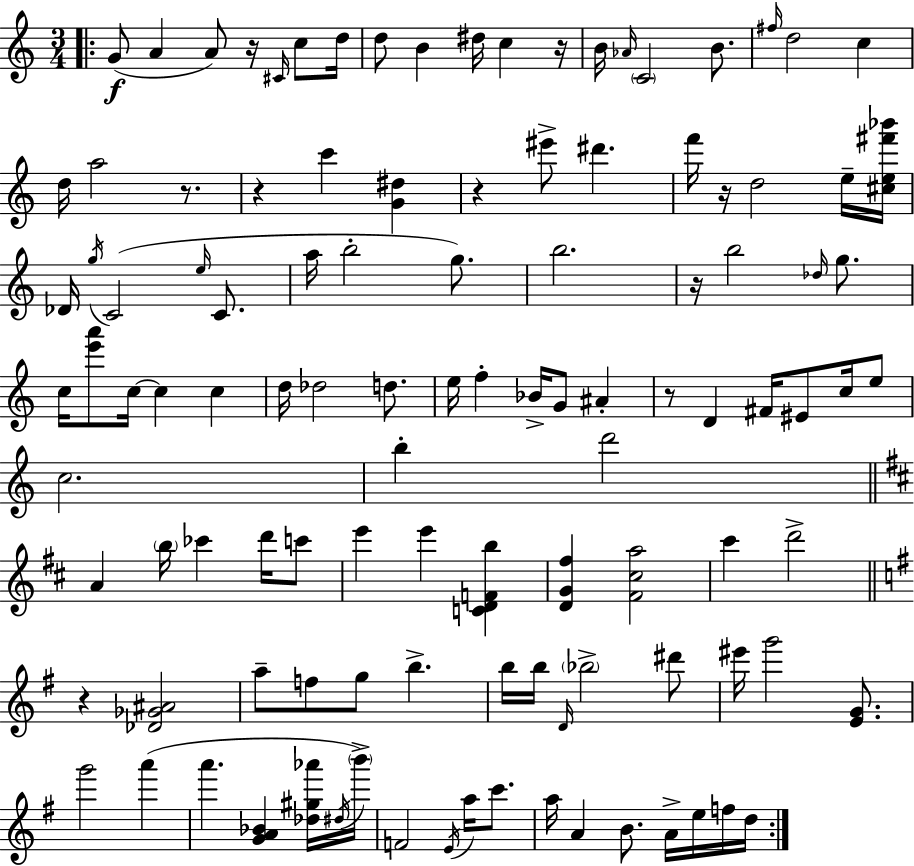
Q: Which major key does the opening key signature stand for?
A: C major